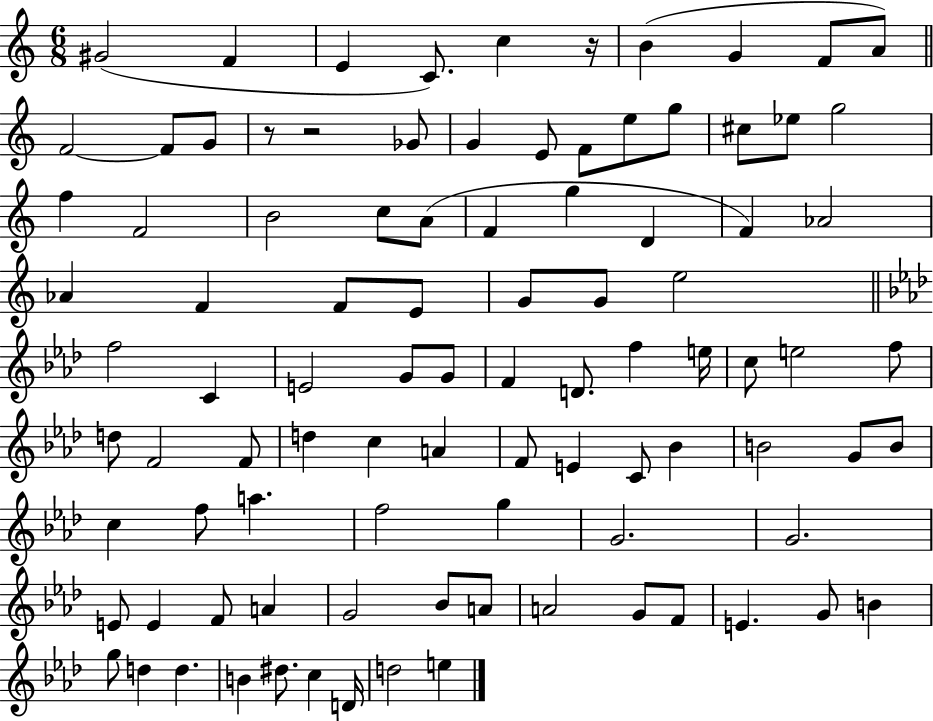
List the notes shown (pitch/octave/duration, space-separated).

G#4/h F4/q E4/q C4/e. C5/q R/s B4/q G4/q F4/e A4/e F4/h F4/e G4/e R/e R/h Gb4/e G4/q E4/e F4/e E5/e G5/e C#5/e Eb5/e G5/h F5/q F4/h B4/h C5/e A4/e F4/q G5/q D4/q F4/q Ab4/h Ab4/q F4/q F4/e E4/e G4/e G4/e E5/h F5/h C4/q E4/h G4/e G4/e F4/q D4/e. F5/q E5/s C5/e E5/h F5/e D5/e F4/h F4/e D5/q C5/q A4/q F4/e E4/q C4/e Bb4/q B4/h G4/e B4/e C5/q F5/e A5/q. F5/h G5/q G4/h. G4/h. E4/e E4/q F4/e A4/q G4/h Bb4/e A4/e A4/h G4/e F4/e E4/q. G4/e B4/q G5/e D5/q D5/q. B4/q D#5/e. C5/q D4/s D5/h E5/q